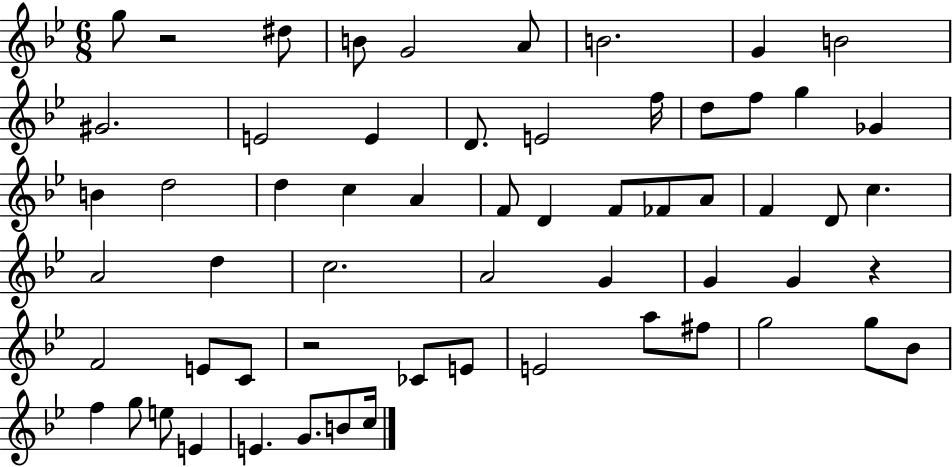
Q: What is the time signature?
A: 6/8